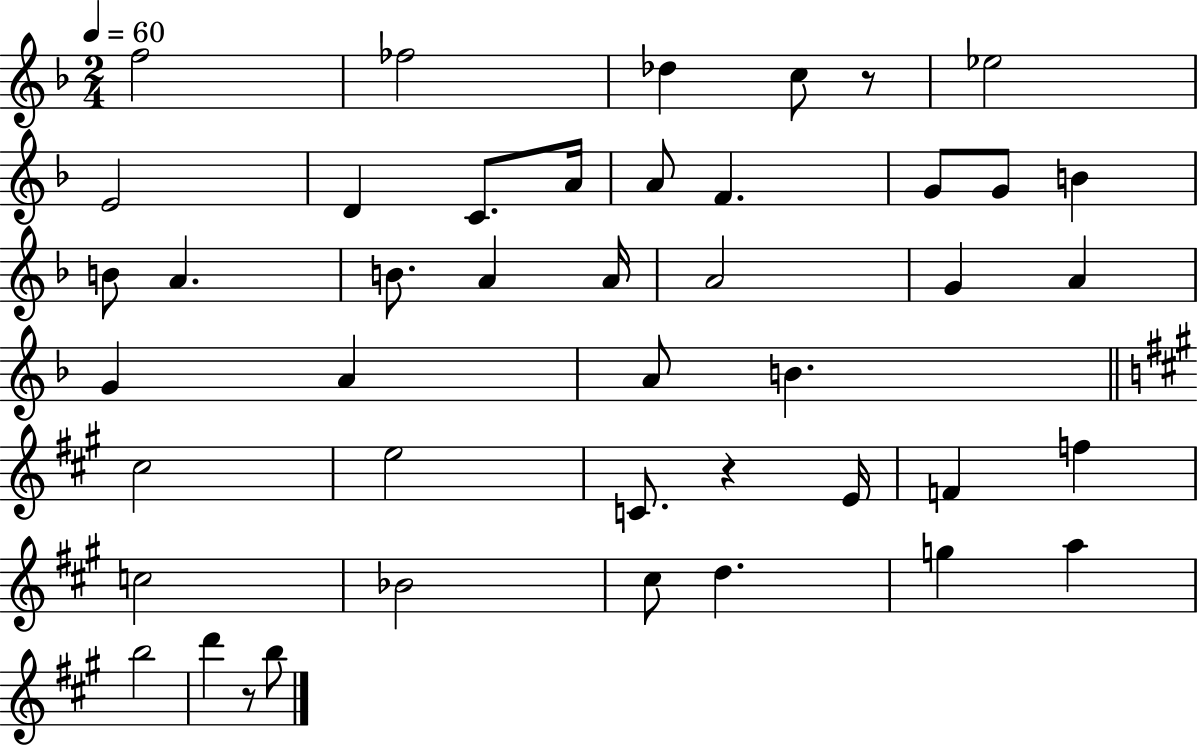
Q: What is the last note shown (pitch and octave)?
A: B5